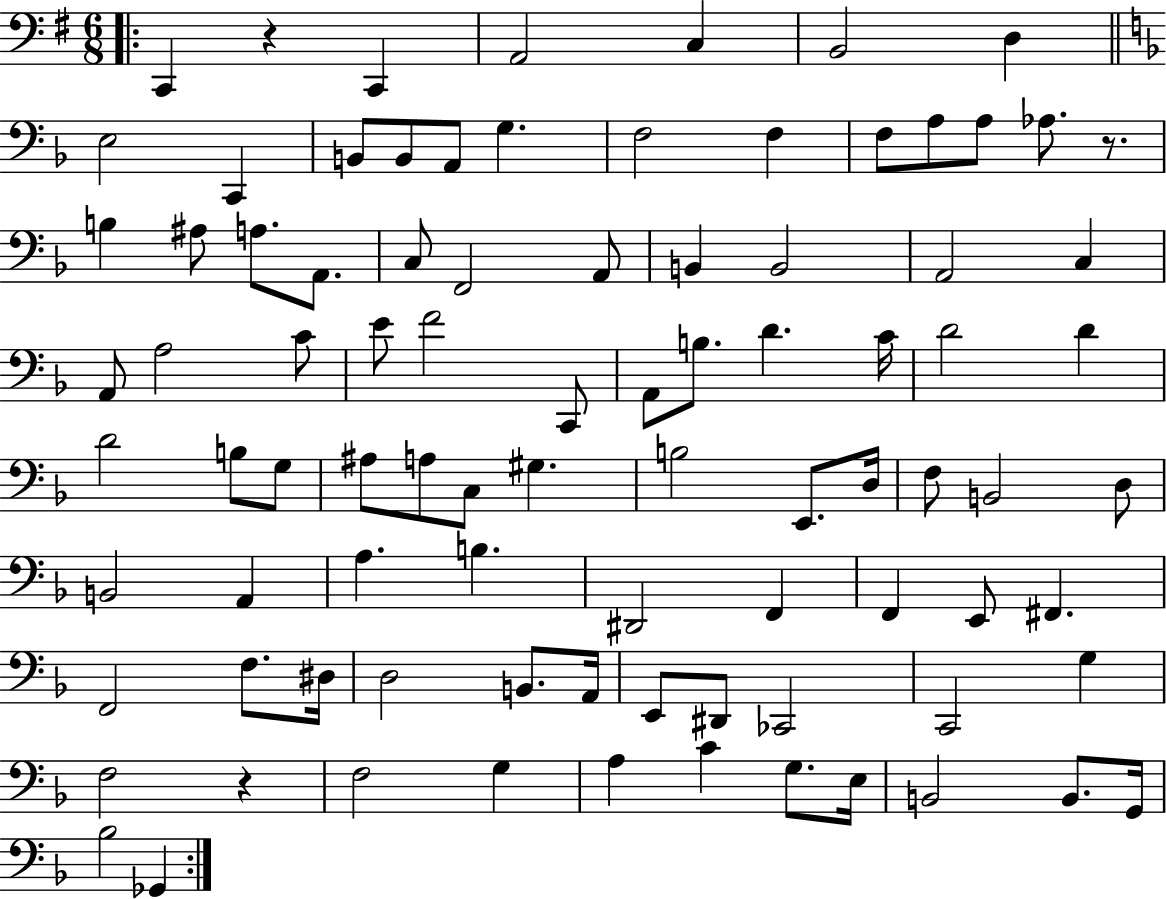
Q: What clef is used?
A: bass